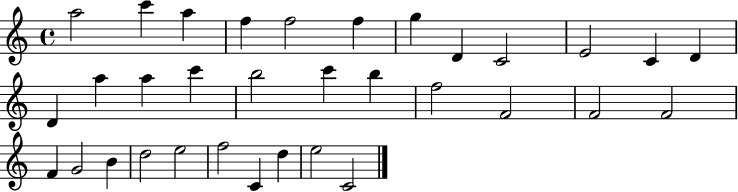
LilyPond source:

{
  \clef treble
  \time 4/4
  \defaultTimeSignature
  \key c \major
  a''2 c'''4 a''4 | f''4 f''2 f''4 | g''4 d'4 c'2 | e'2 c'4 d'4 | \break d'4 a''4 a''4 c'''4 | b''2 c'''4 b''4 | f''2 f'2 | f'2 f'2 | \break f'4 g'2 b'4 | d''2 e''2 | f''2 c'4 d''4 | e''2 c'2 | \break \bar "|."
}